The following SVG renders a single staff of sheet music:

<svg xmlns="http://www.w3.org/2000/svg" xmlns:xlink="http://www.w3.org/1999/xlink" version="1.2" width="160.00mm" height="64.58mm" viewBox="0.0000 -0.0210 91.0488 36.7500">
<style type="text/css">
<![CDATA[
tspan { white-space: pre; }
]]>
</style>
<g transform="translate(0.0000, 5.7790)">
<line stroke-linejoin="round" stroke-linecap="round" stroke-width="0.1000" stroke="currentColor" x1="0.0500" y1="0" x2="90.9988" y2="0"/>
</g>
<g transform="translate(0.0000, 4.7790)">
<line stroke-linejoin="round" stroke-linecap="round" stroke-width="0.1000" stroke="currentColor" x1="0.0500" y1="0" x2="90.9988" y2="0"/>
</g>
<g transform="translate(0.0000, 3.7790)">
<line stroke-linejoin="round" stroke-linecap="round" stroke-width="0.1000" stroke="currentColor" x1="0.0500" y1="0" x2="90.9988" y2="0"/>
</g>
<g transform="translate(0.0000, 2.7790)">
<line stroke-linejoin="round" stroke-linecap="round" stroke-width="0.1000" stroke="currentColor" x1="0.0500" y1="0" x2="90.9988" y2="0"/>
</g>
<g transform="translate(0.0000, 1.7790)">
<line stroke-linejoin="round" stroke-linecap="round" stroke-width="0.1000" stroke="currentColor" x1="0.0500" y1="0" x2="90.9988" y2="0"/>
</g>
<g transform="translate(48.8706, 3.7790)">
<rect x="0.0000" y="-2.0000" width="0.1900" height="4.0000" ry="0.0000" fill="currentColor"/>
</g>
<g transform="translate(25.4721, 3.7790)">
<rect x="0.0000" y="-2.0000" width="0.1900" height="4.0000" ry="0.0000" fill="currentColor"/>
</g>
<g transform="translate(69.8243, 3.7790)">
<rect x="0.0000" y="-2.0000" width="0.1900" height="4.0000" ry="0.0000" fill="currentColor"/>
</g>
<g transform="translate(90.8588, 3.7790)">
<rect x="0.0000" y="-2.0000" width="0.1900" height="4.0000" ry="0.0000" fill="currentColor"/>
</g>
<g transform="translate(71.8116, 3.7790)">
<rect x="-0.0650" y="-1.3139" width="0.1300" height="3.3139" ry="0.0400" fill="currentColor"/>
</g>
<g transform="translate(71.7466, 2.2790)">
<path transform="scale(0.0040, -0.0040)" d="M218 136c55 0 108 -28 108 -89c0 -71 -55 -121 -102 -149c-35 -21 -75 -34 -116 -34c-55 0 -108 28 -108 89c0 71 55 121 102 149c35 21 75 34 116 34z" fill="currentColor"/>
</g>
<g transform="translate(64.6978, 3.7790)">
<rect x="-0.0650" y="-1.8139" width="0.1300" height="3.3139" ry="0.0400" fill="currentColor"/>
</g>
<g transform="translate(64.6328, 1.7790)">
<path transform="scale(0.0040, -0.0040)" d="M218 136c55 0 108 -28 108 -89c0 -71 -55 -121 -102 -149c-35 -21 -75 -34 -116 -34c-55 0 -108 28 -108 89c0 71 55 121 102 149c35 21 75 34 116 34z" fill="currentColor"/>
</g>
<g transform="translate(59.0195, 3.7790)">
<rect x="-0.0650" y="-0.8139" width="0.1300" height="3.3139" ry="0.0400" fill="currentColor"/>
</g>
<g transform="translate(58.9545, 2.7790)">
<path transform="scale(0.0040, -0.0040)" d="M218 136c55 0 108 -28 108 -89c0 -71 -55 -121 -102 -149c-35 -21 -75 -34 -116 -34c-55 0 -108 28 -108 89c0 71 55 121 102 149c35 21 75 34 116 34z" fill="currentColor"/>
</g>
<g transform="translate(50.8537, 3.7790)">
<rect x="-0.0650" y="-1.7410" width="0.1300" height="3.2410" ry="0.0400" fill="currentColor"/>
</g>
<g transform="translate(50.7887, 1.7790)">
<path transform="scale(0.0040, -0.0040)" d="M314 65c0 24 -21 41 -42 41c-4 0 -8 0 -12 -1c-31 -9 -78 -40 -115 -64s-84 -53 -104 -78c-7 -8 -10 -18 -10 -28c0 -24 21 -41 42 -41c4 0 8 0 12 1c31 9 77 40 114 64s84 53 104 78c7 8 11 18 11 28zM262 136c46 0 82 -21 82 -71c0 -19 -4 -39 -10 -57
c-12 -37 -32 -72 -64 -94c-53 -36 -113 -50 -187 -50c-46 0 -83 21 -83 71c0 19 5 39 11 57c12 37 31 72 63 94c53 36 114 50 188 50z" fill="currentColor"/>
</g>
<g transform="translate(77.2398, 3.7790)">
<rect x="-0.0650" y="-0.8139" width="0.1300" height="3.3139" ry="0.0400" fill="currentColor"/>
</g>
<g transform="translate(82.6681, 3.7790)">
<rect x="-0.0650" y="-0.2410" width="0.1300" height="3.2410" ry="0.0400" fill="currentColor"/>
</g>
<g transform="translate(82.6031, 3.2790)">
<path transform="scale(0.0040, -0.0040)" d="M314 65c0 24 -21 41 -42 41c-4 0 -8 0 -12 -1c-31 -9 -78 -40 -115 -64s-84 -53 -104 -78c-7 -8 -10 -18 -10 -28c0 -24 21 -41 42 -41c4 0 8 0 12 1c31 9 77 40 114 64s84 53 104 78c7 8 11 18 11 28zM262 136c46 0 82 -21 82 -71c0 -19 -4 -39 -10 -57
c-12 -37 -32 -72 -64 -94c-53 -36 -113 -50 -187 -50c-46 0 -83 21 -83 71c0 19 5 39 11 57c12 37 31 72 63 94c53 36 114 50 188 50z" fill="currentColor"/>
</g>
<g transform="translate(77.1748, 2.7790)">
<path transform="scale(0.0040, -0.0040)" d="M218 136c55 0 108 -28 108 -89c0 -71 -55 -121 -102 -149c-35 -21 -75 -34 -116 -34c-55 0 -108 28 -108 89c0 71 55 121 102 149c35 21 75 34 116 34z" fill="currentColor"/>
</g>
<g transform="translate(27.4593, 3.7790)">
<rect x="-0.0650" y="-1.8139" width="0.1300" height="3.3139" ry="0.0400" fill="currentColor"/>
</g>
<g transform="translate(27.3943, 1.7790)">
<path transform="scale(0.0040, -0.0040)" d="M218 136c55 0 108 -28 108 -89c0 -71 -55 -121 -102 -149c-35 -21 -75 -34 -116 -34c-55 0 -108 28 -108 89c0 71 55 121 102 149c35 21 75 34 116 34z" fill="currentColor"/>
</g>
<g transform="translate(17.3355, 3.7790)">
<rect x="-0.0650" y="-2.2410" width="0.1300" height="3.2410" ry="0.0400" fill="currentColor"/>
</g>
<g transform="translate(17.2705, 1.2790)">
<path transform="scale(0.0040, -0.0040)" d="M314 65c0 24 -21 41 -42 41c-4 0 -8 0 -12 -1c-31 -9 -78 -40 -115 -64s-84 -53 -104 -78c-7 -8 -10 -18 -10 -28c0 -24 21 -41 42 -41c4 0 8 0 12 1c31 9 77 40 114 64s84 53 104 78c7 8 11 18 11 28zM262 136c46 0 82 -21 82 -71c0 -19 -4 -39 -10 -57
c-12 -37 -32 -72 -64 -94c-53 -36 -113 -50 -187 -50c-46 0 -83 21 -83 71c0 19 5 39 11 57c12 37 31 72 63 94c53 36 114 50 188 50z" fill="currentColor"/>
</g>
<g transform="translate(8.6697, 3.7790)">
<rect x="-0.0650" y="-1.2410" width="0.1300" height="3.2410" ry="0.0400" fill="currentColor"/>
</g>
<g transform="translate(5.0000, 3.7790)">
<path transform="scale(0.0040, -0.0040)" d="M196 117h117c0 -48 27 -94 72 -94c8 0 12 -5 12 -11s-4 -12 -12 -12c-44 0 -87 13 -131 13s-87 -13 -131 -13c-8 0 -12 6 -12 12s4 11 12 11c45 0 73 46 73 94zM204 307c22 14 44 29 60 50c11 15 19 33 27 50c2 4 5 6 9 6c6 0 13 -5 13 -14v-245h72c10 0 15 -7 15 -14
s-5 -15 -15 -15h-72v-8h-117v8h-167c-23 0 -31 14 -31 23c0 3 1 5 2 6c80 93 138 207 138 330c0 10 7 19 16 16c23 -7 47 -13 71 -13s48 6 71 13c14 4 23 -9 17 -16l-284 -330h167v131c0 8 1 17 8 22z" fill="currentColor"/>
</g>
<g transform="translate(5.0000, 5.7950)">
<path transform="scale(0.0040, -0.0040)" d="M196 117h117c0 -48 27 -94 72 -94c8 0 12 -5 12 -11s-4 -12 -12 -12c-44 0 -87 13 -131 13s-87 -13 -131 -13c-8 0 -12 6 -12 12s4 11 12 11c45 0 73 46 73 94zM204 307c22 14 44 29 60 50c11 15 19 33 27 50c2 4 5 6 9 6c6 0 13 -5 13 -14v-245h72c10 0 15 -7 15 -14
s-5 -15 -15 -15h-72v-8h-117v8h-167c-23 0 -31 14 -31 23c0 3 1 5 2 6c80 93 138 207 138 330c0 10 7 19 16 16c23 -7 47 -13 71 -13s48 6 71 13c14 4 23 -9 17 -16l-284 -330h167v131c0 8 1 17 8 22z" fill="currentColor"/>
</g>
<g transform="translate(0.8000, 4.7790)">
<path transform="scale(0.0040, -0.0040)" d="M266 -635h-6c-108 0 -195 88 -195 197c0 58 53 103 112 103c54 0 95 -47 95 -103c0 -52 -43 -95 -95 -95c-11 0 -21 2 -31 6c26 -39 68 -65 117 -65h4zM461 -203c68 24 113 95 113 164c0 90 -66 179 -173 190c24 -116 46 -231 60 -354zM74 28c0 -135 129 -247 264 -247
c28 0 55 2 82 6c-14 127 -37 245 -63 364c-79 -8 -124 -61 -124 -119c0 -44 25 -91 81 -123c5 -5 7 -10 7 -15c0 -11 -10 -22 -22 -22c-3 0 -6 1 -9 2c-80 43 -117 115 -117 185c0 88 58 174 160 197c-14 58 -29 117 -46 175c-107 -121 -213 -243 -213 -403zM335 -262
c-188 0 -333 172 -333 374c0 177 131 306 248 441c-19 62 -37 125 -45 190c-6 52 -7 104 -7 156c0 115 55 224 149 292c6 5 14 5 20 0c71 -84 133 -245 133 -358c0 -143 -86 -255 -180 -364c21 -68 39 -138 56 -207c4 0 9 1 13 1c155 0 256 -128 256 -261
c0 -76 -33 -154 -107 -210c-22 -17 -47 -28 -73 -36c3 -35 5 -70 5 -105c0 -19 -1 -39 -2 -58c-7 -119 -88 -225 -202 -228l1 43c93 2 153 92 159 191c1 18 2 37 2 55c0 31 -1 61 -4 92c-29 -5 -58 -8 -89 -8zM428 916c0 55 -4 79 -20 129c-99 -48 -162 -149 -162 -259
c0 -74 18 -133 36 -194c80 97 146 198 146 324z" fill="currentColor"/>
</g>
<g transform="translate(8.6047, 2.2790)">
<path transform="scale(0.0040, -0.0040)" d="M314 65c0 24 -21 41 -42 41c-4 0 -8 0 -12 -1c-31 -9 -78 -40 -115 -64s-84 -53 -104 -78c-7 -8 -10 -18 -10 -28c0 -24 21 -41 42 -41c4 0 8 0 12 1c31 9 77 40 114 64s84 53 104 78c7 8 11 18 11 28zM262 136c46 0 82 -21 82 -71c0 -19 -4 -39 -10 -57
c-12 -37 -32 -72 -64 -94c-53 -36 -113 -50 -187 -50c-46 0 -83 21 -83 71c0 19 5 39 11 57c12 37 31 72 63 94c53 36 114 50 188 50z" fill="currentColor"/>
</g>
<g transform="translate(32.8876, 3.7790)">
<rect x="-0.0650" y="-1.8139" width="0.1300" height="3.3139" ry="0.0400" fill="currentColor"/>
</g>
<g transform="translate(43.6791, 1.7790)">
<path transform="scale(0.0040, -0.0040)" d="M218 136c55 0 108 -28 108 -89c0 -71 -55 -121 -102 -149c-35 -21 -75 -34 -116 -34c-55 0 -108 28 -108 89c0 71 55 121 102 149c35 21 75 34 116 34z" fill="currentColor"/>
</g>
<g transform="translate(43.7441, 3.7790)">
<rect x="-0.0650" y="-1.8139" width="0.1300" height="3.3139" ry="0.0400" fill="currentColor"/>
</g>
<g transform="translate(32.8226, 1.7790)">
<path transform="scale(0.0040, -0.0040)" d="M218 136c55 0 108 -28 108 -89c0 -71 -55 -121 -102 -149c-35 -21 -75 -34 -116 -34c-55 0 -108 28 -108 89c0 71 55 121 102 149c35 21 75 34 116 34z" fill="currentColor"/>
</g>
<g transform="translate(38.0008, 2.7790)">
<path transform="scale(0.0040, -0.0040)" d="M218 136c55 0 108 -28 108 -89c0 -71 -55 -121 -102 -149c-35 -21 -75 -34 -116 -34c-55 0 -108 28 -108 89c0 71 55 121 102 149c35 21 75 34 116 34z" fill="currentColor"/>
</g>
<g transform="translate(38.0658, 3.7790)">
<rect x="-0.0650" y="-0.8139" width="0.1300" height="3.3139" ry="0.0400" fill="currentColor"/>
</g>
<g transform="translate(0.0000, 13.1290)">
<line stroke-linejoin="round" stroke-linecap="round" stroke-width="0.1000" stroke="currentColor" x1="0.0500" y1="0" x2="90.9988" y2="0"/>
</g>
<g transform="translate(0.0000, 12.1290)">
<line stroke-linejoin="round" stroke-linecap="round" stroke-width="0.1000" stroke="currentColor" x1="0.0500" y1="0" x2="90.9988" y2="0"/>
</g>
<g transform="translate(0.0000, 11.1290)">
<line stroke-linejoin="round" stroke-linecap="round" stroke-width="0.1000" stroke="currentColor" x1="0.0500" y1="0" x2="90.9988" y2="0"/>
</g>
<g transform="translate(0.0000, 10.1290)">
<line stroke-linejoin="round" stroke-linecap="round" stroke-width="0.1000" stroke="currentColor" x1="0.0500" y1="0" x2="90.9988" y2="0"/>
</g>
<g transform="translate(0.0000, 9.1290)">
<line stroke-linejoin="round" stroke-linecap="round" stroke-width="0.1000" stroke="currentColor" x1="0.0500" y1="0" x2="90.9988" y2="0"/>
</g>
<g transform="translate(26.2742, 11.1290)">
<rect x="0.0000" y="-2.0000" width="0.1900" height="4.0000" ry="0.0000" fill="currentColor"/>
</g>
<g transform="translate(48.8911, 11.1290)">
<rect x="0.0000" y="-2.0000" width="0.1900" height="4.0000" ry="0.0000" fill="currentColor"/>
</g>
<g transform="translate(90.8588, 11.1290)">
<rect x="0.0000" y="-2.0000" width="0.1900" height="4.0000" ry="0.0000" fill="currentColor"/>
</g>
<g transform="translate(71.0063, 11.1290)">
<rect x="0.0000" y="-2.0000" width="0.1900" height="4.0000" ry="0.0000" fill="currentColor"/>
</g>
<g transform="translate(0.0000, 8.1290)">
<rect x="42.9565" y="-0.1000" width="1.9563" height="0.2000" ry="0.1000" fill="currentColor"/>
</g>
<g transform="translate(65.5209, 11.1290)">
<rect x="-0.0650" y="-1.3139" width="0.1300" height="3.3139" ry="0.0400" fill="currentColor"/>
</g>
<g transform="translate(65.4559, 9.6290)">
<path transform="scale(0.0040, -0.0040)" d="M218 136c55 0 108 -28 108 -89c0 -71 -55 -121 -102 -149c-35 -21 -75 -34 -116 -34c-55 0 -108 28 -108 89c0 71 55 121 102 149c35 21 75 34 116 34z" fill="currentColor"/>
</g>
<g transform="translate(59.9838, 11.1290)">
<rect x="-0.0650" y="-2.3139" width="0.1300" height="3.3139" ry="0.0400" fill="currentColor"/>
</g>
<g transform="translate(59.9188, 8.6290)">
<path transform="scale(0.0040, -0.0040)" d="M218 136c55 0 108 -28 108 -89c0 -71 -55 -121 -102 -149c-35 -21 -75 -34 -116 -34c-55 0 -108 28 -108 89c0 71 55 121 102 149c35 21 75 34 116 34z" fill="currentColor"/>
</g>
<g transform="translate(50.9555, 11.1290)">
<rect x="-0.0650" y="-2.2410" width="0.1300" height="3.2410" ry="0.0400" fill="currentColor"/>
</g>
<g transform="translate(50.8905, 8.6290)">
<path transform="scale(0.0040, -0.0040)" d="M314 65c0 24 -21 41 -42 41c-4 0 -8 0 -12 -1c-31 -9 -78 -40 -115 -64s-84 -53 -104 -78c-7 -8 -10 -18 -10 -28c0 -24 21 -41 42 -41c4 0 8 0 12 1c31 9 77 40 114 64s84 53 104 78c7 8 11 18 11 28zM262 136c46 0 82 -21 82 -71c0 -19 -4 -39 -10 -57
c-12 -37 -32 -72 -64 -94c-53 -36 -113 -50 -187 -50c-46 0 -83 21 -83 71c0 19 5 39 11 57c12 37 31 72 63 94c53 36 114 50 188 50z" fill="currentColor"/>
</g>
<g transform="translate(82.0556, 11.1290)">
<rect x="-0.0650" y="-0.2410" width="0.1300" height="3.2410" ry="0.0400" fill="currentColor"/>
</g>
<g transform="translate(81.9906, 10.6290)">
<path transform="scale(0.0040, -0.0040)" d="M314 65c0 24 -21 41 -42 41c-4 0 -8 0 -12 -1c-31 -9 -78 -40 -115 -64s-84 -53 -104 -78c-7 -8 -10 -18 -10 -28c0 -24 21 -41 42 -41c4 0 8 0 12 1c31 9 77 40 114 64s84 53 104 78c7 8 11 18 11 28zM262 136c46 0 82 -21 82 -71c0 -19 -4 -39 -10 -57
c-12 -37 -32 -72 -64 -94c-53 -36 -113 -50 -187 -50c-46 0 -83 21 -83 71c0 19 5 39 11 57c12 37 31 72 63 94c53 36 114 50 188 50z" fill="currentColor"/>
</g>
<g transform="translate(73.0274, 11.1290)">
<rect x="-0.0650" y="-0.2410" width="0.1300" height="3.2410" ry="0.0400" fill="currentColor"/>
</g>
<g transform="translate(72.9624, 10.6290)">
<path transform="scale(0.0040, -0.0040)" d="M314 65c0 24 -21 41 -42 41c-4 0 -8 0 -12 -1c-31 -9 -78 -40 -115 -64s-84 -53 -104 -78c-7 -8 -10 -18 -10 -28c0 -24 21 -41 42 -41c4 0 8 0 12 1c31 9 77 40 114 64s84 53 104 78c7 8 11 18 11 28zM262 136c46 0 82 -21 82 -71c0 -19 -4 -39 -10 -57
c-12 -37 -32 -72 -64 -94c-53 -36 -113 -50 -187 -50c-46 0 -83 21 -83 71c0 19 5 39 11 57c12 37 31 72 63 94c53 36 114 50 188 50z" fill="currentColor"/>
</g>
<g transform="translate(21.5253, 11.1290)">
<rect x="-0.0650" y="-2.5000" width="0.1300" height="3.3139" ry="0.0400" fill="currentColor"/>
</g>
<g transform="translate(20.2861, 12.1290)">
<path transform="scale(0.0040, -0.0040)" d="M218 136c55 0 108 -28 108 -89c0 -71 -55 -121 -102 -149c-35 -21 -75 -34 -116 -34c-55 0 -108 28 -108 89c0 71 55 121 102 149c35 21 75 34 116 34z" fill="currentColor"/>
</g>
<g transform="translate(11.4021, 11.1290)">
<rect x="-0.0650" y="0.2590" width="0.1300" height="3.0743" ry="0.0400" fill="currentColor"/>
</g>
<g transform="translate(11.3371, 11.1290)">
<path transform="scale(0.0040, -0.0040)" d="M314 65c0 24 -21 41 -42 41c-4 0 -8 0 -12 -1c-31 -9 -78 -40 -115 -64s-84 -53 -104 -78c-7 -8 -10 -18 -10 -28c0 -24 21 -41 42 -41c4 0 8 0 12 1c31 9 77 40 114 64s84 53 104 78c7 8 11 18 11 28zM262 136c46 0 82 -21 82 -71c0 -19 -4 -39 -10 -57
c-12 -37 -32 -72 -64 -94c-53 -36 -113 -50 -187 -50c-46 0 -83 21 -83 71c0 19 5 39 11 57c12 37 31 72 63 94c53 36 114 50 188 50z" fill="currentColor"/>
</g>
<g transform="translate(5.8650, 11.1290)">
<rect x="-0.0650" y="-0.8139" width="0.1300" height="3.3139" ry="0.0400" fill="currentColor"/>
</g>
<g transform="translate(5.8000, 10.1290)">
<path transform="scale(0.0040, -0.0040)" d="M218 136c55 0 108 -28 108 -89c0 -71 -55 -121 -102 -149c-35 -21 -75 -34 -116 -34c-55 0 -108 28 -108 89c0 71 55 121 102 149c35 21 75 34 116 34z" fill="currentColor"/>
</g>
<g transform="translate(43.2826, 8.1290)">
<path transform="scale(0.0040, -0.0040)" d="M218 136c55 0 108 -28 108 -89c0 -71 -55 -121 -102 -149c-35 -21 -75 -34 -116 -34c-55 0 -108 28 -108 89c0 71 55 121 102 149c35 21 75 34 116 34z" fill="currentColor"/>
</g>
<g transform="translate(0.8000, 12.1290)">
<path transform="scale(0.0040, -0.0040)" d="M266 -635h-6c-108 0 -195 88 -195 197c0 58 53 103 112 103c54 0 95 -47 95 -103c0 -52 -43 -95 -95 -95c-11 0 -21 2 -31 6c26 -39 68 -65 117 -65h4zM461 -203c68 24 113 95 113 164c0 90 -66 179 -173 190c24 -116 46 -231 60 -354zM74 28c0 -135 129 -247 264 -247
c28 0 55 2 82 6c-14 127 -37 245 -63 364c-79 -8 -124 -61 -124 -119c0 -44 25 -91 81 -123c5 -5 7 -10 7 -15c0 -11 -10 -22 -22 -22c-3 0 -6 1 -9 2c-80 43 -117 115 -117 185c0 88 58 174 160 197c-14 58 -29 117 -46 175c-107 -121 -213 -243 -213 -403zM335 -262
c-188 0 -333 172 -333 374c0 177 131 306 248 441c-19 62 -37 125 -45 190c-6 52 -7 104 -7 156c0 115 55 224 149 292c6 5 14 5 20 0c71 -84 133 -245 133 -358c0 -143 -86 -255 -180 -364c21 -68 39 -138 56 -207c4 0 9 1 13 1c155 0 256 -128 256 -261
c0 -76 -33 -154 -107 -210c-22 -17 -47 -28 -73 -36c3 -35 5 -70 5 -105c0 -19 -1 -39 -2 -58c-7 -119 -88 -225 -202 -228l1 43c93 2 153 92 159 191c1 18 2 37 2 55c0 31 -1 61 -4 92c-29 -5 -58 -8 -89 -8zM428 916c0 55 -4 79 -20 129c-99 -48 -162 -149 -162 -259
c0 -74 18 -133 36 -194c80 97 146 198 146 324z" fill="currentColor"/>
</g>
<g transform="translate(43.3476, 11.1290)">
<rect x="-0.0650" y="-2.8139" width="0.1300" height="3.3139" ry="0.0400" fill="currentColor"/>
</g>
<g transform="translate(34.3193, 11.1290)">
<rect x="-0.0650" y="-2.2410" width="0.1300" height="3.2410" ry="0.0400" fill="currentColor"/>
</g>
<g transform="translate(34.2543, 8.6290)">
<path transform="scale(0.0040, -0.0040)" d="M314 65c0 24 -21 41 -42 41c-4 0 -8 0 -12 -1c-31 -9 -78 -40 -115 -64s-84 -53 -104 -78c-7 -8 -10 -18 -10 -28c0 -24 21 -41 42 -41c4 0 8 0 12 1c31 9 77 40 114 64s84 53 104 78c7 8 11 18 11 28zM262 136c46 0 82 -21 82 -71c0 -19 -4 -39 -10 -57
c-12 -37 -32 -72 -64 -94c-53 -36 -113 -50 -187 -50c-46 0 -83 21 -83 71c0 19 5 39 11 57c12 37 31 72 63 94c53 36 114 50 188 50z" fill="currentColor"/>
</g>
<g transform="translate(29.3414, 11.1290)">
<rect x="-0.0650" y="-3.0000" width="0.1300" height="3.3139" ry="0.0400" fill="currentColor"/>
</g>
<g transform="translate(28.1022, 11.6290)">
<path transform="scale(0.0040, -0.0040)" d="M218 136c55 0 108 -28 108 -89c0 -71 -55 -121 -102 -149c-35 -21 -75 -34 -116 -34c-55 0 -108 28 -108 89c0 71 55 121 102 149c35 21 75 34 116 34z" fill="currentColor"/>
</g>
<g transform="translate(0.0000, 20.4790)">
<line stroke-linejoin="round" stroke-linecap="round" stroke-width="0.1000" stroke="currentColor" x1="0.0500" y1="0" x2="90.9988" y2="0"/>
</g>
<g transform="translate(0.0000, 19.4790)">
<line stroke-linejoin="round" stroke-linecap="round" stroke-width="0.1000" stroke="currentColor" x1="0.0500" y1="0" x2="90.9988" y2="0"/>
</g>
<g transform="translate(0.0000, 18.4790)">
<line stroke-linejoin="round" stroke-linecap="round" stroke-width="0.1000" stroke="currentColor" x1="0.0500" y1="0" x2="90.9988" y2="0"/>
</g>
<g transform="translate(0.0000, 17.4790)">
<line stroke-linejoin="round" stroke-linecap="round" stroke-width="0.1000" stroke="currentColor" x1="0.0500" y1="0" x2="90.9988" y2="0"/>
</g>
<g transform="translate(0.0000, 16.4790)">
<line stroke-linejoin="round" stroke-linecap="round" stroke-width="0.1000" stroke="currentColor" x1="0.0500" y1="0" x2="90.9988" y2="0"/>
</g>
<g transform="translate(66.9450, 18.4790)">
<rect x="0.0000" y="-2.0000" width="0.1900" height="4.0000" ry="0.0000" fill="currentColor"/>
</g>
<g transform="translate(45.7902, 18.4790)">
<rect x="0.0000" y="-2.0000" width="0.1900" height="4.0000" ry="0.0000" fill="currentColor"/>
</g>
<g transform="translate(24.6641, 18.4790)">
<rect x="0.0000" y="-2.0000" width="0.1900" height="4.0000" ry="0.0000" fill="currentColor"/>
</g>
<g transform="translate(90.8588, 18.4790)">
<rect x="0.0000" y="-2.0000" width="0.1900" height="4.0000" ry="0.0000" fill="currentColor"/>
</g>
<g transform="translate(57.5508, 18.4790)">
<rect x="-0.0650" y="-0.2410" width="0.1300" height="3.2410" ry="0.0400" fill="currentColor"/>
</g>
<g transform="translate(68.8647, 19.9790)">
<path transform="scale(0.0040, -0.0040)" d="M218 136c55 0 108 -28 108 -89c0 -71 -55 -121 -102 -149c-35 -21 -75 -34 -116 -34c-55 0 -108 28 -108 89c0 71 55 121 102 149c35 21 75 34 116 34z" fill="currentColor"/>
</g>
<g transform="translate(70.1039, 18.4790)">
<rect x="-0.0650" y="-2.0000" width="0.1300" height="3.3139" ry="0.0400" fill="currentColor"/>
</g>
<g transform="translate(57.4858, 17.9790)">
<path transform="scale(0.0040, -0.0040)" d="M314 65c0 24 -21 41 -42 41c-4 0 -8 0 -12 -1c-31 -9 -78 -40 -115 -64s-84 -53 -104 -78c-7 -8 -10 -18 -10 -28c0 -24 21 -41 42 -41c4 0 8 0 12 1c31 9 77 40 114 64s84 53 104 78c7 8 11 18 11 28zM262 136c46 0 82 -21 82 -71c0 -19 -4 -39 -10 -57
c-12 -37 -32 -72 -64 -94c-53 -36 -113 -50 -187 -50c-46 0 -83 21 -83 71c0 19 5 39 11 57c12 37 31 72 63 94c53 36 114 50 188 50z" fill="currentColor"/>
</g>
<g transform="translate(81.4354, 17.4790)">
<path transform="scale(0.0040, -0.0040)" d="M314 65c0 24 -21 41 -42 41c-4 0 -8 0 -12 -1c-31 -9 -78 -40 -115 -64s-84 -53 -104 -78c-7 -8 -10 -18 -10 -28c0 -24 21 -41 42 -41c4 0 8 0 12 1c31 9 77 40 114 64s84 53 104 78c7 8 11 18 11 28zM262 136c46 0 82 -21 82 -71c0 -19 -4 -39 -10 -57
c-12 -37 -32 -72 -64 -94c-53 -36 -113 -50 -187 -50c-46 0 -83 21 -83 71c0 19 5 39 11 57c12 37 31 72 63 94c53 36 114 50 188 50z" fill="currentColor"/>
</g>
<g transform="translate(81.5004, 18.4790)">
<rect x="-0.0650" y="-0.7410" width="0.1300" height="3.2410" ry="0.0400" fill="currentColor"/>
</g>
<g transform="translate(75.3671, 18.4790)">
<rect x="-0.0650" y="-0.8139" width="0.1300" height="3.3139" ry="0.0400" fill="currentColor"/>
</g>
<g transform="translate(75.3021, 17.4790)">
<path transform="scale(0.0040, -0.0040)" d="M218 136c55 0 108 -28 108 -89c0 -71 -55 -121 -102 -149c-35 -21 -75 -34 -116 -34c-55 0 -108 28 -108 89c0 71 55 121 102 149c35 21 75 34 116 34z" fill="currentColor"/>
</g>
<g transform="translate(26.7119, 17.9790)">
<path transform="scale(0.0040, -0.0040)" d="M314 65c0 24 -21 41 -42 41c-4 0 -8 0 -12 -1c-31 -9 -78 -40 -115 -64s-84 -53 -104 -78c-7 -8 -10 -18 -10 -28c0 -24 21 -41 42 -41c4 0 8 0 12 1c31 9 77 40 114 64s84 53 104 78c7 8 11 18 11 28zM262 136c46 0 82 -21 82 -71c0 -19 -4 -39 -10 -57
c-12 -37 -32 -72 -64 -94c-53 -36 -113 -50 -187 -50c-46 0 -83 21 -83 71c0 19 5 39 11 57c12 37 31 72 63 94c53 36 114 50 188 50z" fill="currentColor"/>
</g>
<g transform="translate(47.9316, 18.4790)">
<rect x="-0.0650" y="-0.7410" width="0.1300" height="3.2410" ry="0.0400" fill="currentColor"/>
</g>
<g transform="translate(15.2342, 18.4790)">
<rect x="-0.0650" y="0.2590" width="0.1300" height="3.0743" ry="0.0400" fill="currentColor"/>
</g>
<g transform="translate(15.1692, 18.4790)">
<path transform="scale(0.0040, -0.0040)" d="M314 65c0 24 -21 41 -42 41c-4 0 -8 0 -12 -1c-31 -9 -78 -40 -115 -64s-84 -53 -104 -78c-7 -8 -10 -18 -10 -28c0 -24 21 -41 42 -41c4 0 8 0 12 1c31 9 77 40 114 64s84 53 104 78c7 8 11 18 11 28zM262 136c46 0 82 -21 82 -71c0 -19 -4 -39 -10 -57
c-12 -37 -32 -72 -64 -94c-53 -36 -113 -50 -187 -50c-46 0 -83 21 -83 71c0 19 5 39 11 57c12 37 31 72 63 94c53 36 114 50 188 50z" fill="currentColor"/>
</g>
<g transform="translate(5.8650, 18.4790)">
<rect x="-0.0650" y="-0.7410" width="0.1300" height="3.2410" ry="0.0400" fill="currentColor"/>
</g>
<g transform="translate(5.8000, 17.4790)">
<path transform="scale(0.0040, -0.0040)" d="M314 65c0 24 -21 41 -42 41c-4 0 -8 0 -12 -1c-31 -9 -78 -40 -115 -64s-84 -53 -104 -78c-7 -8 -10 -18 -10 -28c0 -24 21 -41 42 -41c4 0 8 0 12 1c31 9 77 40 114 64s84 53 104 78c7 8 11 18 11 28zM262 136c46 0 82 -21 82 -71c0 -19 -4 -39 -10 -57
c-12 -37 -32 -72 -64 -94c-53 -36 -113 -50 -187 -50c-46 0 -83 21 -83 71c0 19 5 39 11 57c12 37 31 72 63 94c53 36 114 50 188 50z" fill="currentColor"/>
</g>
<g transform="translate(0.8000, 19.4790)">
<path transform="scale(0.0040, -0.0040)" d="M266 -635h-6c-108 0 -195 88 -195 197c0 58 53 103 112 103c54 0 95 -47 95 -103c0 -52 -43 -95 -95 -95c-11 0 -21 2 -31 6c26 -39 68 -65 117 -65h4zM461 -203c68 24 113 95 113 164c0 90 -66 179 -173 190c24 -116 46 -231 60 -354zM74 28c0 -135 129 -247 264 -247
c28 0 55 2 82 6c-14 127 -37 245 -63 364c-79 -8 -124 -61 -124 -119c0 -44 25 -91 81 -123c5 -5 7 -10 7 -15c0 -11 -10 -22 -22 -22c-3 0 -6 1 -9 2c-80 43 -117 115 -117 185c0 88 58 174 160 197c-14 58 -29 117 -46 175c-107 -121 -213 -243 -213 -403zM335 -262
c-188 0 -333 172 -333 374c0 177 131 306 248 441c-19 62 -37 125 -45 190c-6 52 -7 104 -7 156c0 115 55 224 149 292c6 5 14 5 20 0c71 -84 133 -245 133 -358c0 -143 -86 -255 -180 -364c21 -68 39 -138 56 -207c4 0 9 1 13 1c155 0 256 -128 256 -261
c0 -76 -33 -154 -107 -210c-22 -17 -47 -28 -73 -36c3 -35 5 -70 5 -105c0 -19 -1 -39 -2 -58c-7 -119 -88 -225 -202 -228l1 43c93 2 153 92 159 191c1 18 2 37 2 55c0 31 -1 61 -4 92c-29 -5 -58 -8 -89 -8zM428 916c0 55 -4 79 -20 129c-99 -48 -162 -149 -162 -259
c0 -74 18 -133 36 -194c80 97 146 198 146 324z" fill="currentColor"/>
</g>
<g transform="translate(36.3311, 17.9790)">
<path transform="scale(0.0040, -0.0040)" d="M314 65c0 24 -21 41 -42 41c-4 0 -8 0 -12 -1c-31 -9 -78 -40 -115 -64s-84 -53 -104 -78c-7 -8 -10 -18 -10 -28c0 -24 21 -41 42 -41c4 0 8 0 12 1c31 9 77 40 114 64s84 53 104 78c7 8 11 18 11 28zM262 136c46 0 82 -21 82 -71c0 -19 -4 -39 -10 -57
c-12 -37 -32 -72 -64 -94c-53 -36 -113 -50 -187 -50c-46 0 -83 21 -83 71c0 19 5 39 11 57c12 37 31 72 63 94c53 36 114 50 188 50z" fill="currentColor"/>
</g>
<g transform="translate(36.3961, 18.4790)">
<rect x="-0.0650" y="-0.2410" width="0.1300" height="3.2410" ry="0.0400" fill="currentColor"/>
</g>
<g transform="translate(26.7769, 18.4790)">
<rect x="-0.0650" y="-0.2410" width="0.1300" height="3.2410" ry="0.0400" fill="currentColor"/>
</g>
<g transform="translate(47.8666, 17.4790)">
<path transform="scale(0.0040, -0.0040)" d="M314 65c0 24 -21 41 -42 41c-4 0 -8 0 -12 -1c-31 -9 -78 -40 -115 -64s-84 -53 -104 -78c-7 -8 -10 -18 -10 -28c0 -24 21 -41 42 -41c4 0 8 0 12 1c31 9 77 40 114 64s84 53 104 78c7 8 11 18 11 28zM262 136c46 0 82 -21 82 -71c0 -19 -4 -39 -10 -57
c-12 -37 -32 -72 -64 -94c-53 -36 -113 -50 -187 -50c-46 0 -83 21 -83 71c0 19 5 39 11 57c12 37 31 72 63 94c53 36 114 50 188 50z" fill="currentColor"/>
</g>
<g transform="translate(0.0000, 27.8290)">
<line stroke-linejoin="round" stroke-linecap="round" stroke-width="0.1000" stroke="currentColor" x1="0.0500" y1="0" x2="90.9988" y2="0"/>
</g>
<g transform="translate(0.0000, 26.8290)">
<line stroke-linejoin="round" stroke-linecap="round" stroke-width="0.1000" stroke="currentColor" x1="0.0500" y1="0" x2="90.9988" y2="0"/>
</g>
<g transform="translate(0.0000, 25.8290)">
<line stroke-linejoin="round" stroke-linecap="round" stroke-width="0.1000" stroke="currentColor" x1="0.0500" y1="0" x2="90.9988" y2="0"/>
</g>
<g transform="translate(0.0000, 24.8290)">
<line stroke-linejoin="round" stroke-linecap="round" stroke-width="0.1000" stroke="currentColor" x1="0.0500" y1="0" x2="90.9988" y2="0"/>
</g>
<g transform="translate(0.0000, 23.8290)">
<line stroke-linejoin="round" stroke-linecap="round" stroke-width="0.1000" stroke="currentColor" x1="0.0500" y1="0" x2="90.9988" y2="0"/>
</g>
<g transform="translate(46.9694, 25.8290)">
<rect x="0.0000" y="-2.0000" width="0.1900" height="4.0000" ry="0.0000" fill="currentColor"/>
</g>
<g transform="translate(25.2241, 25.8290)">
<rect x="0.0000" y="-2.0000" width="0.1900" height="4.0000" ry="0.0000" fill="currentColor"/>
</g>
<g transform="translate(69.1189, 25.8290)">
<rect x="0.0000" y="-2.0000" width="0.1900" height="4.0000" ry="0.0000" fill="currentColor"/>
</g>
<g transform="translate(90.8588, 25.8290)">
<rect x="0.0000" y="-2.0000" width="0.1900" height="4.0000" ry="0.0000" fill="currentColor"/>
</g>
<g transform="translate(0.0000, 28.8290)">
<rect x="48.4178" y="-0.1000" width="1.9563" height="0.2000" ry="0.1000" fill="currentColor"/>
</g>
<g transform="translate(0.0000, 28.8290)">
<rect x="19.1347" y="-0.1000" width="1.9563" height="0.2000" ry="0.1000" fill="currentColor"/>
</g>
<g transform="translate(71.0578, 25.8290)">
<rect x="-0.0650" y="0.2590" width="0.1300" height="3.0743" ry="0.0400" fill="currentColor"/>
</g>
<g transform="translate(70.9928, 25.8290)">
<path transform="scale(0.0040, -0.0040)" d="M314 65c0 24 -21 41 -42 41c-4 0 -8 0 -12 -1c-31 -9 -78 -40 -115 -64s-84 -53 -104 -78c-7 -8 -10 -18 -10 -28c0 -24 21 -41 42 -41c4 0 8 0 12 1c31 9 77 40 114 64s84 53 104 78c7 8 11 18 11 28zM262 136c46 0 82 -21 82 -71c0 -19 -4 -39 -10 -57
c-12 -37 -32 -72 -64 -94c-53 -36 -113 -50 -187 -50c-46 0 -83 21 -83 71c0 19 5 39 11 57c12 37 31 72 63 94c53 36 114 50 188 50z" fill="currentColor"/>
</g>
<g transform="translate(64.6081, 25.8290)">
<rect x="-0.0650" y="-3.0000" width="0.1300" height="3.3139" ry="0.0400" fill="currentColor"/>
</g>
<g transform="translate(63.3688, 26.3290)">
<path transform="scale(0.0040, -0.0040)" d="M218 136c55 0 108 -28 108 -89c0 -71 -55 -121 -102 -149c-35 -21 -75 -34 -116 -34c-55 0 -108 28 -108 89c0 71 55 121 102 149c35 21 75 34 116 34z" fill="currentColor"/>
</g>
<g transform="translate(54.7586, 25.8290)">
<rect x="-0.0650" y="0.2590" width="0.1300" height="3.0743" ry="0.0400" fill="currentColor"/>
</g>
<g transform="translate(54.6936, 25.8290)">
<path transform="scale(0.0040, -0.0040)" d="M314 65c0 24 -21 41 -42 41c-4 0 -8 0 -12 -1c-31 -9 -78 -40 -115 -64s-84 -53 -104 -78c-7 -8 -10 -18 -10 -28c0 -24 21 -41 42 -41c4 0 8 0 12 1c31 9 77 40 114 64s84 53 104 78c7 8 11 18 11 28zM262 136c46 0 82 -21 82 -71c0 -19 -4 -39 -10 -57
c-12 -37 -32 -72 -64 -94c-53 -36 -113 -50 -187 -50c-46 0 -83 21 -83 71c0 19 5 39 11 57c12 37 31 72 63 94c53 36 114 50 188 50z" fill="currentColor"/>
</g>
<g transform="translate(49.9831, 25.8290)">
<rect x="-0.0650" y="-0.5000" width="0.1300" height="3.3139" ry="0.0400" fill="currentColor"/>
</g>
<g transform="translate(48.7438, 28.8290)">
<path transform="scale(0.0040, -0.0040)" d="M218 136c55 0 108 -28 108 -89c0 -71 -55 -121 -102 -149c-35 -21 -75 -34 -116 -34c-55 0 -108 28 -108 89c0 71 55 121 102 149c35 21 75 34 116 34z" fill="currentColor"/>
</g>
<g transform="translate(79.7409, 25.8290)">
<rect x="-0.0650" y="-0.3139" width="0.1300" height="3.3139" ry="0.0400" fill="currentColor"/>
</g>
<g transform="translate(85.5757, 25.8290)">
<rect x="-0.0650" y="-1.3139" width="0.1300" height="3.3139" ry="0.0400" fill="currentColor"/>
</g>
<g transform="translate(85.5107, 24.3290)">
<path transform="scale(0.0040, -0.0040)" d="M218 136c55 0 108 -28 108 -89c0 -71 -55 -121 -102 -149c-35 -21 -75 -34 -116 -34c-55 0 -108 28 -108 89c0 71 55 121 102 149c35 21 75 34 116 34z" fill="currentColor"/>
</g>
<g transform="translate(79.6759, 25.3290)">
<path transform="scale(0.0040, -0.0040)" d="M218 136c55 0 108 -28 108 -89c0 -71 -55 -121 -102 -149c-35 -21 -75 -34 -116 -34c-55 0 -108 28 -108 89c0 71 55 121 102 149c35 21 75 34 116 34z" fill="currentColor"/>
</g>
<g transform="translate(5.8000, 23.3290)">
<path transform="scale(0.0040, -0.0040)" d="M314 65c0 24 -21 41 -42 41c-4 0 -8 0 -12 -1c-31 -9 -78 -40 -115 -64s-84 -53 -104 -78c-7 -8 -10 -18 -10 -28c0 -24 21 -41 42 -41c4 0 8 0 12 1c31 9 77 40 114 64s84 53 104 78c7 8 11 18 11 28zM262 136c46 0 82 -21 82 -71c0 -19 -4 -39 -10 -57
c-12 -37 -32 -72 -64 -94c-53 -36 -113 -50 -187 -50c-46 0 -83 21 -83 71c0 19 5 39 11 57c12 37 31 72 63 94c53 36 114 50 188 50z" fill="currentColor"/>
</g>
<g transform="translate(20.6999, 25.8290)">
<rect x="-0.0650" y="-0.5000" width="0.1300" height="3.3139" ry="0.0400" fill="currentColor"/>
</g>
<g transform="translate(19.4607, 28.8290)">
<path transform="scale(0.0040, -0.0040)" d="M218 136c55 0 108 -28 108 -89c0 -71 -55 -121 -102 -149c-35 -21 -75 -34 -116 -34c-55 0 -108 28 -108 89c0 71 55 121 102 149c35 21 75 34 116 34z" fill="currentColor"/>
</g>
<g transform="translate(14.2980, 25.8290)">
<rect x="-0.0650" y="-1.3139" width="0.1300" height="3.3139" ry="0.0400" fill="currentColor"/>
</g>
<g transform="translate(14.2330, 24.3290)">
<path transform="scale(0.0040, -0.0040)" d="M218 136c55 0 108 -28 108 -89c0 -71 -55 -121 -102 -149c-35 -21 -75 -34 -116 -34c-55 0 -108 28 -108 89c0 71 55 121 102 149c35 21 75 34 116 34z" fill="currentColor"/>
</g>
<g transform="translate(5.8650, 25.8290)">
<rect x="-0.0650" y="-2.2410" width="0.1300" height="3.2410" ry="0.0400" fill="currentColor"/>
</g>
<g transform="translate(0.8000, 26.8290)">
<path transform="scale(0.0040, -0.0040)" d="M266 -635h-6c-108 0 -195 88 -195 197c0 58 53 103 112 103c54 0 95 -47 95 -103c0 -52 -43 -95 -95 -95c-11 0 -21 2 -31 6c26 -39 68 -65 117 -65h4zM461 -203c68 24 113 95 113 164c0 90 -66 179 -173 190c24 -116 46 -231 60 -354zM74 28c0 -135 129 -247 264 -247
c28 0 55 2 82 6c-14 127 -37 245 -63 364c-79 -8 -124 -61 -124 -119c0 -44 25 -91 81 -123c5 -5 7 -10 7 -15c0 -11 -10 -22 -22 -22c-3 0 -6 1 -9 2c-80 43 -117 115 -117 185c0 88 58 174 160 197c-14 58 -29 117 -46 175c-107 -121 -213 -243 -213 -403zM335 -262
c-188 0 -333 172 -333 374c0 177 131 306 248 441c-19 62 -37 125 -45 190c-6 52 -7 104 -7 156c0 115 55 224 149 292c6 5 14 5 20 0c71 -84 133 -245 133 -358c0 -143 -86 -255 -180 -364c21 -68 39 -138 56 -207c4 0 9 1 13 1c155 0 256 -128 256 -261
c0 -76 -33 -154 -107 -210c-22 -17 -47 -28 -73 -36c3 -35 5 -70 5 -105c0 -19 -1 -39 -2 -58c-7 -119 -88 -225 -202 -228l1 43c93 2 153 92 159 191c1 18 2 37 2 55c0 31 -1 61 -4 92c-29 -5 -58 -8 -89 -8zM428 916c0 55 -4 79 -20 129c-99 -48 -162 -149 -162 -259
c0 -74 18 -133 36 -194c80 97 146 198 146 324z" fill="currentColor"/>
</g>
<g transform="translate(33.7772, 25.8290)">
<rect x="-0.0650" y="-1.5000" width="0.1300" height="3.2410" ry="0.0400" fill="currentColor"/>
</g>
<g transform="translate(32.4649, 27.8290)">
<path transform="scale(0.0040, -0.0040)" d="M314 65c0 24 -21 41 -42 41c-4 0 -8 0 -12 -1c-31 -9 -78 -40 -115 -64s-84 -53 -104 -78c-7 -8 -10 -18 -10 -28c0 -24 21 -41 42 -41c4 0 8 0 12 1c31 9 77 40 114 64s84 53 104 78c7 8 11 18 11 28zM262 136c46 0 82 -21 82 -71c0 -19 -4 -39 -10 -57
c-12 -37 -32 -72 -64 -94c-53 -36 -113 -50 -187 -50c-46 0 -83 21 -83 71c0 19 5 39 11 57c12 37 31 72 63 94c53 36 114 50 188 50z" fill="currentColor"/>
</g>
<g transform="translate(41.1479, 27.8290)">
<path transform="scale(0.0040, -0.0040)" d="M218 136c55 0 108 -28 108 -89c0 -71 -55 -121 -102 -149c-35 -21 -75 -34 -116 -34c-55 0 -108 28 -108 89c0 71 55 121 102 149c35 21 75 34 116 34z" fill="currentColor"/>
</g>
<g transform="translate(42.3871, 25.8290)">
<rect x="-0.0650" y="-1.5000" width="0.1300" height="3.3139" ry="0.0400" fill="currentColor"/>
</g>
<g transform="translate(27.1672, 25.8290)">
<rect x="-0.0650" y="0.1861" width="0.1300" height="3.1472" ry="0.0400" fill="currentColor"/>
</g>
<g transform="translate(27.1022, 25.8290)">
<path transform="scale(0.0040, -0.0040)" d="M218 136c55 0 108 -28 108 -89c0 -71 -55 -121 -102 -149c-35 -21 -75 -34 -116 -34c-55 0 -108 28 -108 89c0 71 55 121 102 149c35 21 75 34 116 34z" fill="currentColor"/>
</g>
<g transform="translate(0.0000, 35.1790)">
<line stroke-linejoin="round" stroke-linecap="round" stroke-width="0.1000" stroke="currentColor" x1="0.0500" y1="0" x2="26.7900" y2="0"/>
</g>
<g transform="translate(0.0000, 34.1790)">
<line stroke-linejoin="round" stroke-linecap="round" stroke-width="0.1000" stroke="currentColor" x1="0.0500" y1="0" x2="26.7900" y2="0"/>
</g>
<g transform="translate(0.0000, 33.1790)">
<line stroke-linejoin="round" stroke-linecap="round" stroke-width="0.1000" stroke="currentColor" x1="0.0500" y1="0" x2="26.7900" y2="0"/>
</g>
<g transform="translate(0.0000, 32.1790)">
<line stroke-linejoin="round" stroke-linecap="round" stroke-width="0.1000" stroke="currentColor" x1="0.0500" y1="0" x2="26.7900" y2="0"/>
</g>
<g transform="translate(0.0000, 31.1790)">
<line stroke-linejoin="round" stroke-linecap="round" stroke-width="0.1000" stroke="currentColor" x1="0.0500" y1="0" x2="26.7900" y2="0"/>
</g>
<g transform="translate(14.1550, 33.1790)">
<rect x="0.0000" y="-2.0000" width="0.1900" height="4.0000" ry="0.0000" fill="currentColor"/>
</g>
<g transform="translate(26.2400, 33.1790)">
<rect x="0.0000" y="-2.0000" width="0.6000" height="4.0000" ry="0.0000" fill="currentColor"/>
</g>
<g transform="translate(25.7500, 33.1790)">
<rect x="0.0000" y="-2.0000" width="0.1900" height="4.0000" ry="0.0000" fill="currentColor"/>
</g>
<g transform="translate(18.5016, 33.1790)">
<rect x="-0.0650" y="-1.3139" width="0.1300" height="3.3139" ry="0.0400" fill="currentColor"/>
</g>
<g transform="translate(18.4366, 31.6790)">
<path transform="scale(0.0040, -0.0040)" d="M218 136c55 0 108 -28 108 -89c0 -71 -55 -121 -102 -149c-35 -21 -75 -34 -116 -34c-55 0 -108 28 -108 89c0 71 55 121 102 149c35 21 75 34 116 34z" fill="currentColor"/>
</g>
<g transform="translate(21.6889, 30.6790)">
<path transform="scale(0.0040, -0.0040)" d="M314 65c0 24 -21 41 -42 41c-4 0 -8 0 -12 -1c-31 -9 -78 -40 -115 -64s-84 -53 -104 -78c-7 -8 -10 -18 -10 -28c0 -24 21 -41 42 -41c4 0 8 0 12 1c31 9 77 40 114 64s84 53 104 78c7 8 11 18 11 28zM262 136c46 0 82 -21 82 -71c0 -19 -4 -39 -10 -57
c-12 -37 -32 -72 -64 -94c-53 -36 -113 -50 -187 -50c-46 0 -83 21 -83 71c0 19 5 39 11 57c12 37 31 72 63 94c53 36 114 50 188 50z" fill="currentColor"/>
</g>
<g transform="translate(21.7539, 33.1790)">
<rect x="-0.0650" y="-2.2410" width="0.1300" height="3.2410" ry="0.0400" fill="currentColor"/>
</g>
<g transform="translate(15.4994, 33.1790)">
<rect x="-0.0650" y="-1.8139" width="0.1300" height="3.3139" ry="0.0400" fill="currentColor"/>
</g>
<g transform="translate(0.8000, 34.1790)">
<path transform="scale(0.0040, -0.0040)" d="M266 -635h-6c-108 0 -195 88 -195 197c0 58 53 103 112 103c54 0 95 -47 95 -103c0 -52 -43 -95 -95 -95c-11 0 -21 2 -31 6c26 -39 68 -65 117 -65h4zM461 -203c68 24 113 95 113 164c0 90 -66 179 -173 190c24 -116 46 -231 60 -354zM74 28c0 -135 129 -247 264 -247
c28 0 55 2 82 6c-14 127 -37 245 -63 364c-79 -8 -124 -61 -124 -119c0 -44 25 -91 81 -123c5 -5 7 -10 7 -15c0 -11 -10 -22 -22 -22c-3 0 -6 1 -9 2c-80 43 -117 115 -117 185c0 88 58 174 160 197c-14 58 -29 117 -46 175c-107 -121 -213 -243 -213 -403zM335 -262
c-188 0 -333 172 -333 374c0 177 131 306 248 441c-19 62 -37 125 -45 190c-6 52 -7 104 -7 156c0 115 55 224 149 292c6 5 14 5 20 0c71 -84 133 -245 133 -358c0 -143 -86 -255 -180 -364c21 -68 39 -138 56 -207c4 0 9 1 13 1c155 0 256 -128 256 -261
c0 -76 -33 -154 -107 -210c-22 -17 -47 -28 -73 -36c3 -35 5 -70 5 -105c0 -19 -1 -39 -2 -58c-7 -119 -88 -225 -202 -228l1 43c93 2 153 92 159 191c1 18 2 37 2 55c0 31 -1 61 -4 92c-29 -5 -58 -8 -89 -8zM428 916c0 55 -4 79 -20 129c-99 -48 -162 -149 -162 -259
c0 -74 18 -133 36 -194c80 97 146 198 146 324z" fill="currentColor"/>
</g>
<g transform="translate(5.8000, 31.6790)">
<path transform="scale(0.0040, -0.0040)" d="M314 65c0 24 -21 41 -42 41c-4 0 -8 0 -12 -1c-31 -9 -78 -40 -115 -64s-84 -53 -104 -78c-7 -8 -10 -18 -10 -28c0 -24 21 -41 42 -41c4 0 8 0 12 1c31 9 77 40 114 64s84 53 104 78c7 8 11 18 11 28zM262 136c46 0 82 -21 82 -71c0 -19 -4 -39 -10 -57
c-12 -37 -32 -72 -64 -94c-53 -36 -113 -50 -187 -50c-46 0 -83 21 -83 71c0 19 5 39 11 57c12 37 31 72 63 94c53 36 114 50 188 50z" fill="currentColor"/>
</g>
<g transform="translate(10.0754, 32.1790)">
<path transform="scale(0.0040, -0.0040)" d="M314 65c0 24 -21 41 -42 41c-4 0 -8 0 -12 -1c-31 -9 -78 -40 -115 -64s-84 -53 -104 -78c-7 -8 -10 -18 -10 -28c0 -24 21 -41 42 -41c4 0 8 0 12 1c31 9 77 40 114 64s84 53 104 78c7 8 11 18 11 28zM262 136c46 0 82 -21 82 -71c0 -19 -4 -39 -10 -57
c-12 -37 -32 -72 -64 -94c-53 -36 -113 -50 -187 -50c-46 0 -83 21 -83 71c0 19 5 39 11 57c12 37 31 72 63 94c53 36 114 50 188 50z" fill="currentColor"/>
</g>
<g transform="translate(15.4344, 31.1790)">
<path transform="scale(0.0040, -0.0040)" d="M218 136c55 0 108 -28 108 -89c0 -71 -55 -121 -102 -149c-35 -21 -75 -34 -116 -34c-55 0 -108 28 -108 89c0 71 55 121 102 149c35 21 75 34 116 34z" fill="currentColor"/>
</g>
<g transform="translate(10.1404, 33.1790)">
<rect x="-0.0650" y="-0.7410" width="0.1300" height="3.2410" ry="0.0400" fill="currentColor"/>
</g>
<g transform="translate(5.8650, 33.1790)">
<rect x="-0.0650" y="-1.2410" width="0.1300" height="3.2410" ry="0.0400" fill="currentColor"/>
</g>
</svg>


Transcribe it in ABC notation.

X:1
T:
M:4/4
L:1/8
K:C
e4 g4 | f2 f2 d2 f2 | f4 d2 f2 | e2 d2 c4 |
d2 B4 G2 | A2 g4 a2 | g4 g2 e2 | c4 c4 |
d4 B4 | c4 c4 | d4 c4 | F2 d2 d4 |
g4 e2 C2 | B2 E4 E2 | C2 B4 A2 | B4 c2 e2 |
e4 d4 | f2 e2 g4 |]